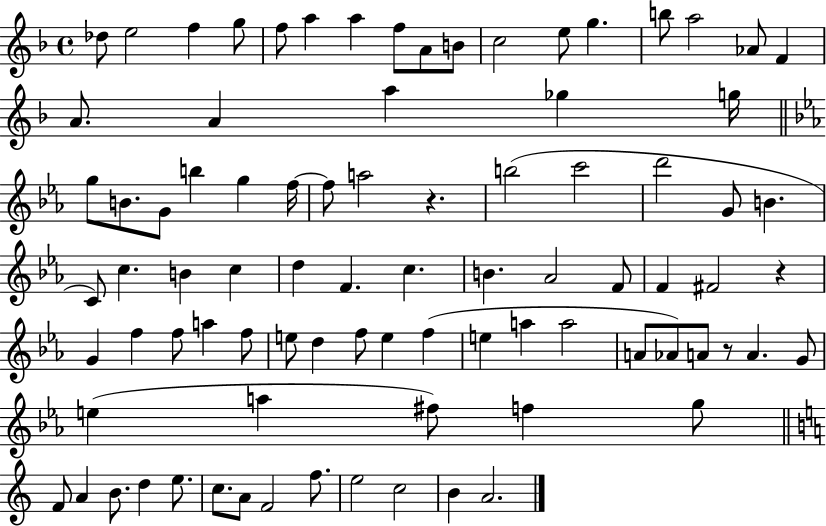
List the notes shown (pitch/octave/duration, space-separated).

Db5/e E5/h F5/q G5/e F5/e A5/q A5/q F5/e A4/e B4/e C5/h E5/e G5/q. B5/e A5/h Ab4/e F4/q A4/e. A4/q A5/q Gb5/q G5/s G5/e B4/e. G4/e B5/q G5/q F5/s F5/e A5/h R/q. B5/h C6/h D6/h G4/e B4/q. C4/e C5/q. B4/q C5/q D5/q F4/q. C5/q. B4/q. Ab4/h F4/e F4/q F#4/h R/q G4/q F5/q F5/e A5/q F5/e E5/e D5/q F5/e E5/q F5/q E5/q A5/q A5/h A4/e Ab4/e A4/e R/e A4/q. G4/e E5/q A5/q F#5/e F5/q G5/e F4/e A4/q B4/e. D5/q E5/e. C5/e. A4/e F4/h F5/e. E5/h C5/h B4/q A4/h.